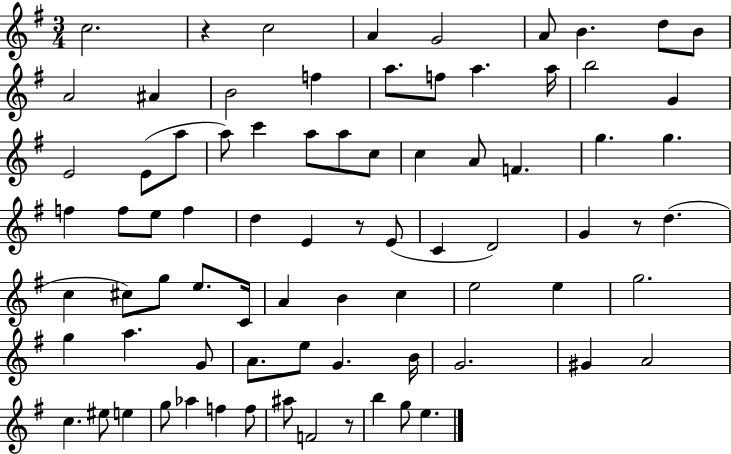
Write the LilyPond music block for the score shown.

{
  \clef treble
  \numericTimeSignature
  \time 3/4
  \key g \major
  c''2. | r4 c''2 | a'4 g'2 | a'8 b'4. d''8 b'8 | \break a'2 ais'4 | b'2 f''4 | a''8. f''8 a''4. a''16 | b''2 g'4 | \break e'2 e'8( a''8 | a''8) c'''4 a''8 a''8 c''8 | c''4 a'8 f'4. | g''4. g''4. | \break f''4 f''8 e''8 f''4 | d''4 e'4 r8 e'8( | c'4 d'2) | g'4 r8 d''4.( | \break c''4 cis''8) g''8 e''8. c'16 | a'4 b'4 c''4 | e''2 e''4 | g''2. | \break g''4 a''4. g'8 | a'8. e''8 g'4. b'16 | g'2. | gis'4 a'2 | \break c''4. eis''8 e''4 | g''8 aes''4 f''4 f''8 | ais''8 f'2 r8 | b''4 g''8 e''4. | \break \bar "|."
}